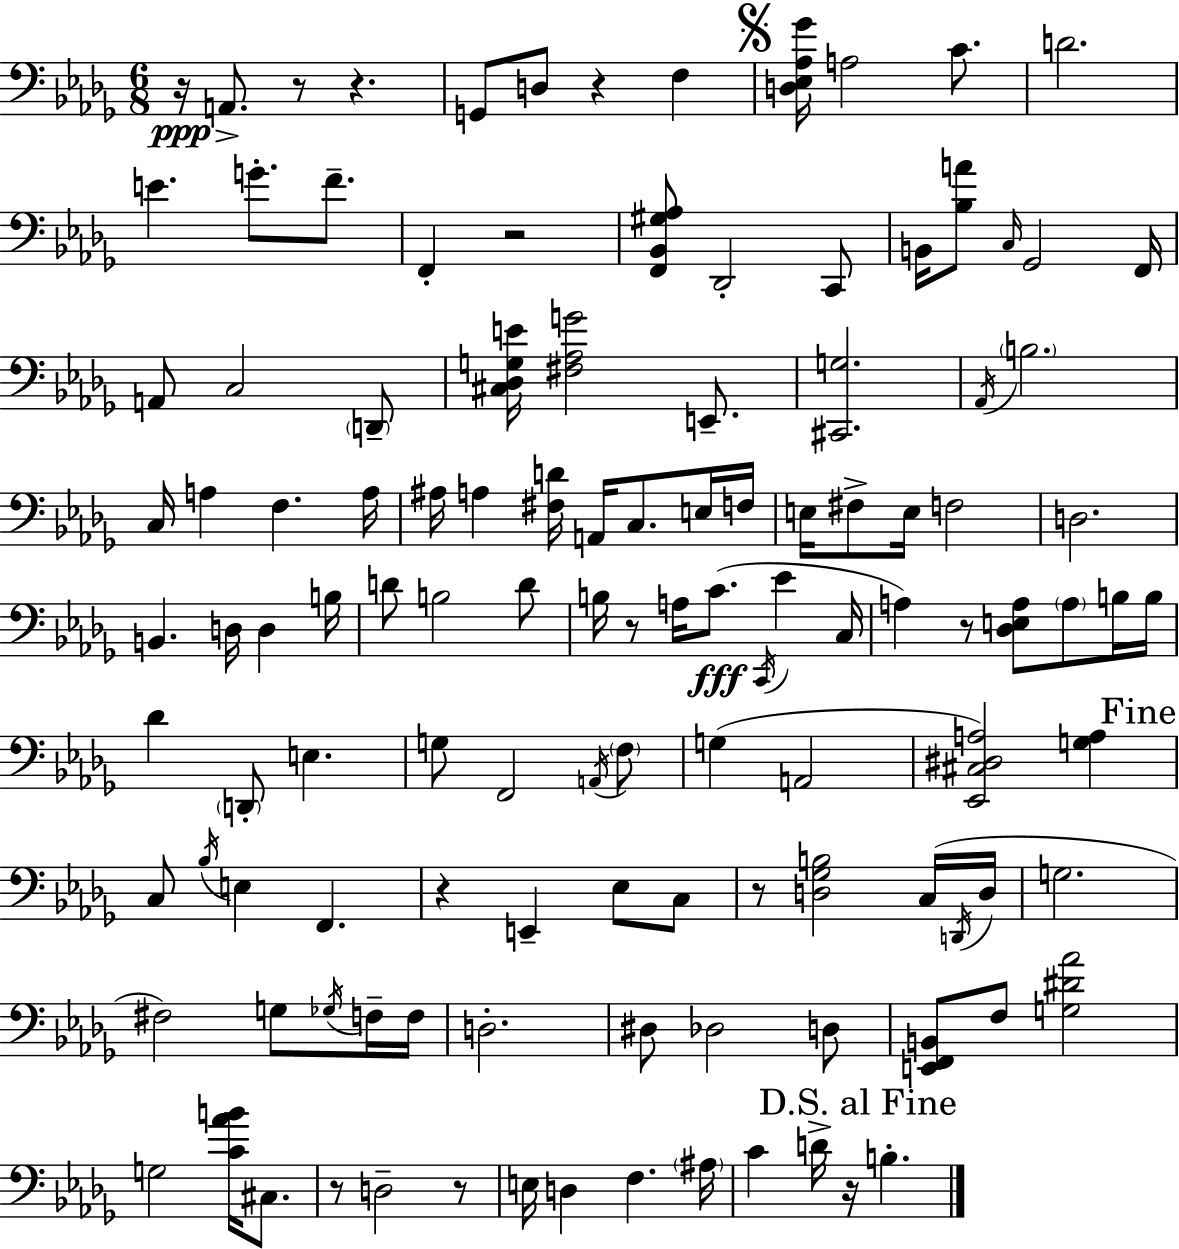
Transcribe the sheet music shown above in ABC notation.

X:1
T:
M:6/8
L:1/8
K:Bbm clef=bass
!ppp!z/2 !accent!=A,,3/2 z z3 | =G,, =D, z2 F,2 !segno!| [=D,E,A,G]/2 =A,4 C3/2 | =D6 |
=E3 .=G3/2 !tenuto!F3/2 | .F,,2 z4 | [F,,B,,^G,A,] .D,,4 C,, | =B,,/2 [_B,=A] {C,/2} G,,4 F,,/2 |
=A,, C,4 !tenuto!=D,, | [^C,D,=G,=E]/2 [^F,A,=G]4 !tenuto!=E,,3/2 | [^C,,=G,]6 | {/A,,/2} =B,6 |
C,/2 =A,2 F,3 =A,/2 | ^A,/2 =A,2 [^F,=D]/2 =A,,/2 C,3/2 =E,/2 =F,/2 | =E,/2 !accent!^F, =E,/2 =F,4 | =D,6 |
=B,,3 =D,/2 =D,2 =B,/2 | =D =B,4 =D | =B,/2 z =A,/2 (!fff!C3/2 {/C,,/2} E2 C,/2 | =A,2) z [D,=E,=A,] =A, =B,/2 =B,/2 |
D2 .=D,, =E,3 | =G, F,,4 {/=A,,/2} F, | (=G,2 =A,,4 | [E,,^C,^D,=A,]4) [=G,=A,]2 "^Fine"|
C, {/B,/2} =E,2 F,,3 | z2 !tenuto!=E,,2 _E, C, | z [=D,G,=B,]4 (C,/2 {/=D,,/2} =D,/2 | =G,6 |
^F,4) =G, {/_G,/2} !tenuto!=F,/2 =F,/2 | .=D,6 | ^D, _D,4 =D, | [=E,,F,,=B,,] F, [=G,^DA]4 |
=G,4 [CA=B]/2 ^C,3/2 | z !tenuto!=D,4 z | =E,/2 =D,2 F,3 ^A,/2 | C2 !accent!=D/2 z/2 .=B,3 "^D.S. al Fine"|]